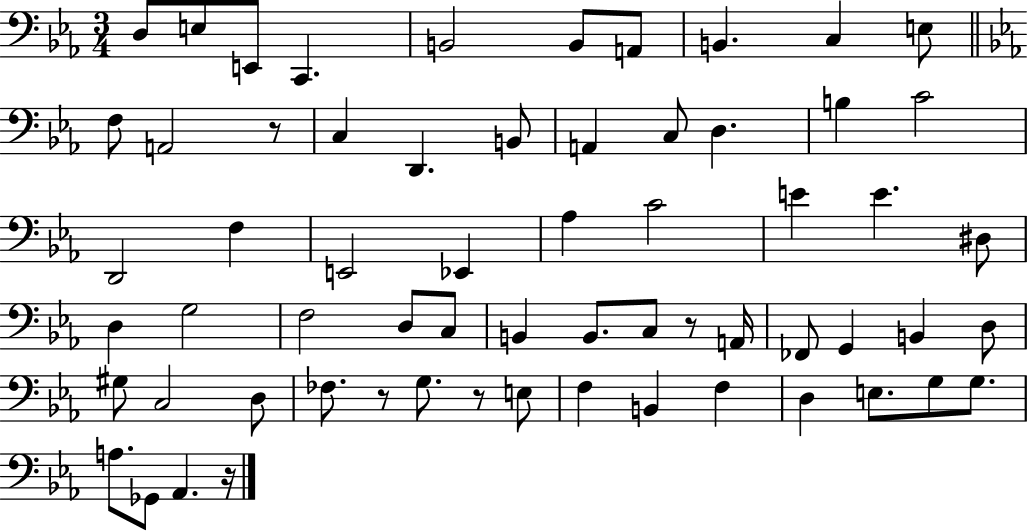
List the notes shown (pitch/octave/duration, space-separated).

D3/e E3/e E2/e C2/q. B2/h B2/e A2/e B2/q. C3/q E3/e F3/e A2/h R/e C3/q D2/q. B2/e A2/q C3/e D3/q. B3/q C4/h D2/h F3/q E2/h Eb2/q Ab3/q C4/h E4/q E4/q. D#3/e D3/q G3/h F3/h D3/e C3/e B2/q B2/e. C3/e R/e A2/s Fb2/e G2/q B2/q D3/e G#3/e C3/h D3/e Fb3/e. R/e G3/e. R/e E3/e F3/q B2/q F3/q D3/q E3/e. G3/e G3/e. A3/e. Gb2/e Ab2/q. R/s